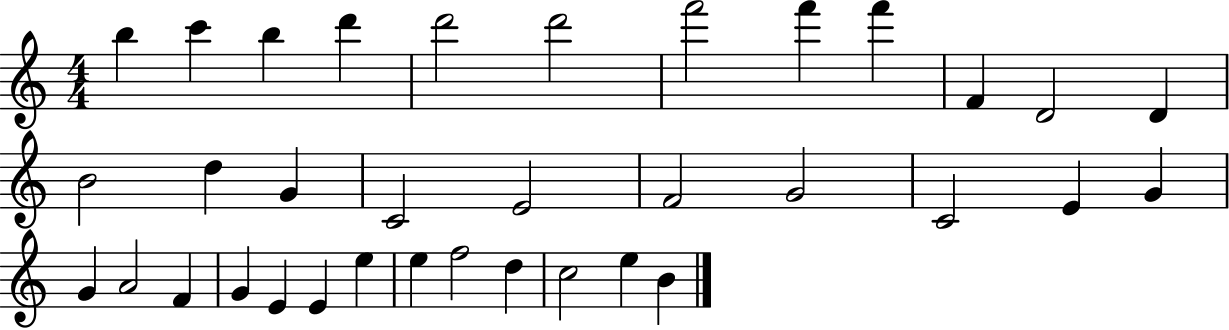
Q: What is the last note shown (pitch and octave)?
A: B4